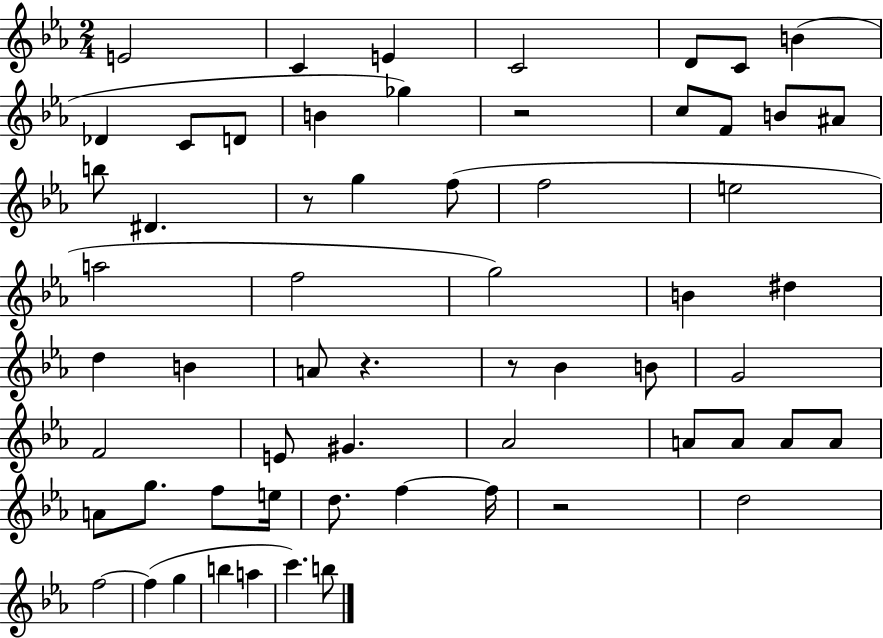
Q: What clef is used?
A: treble